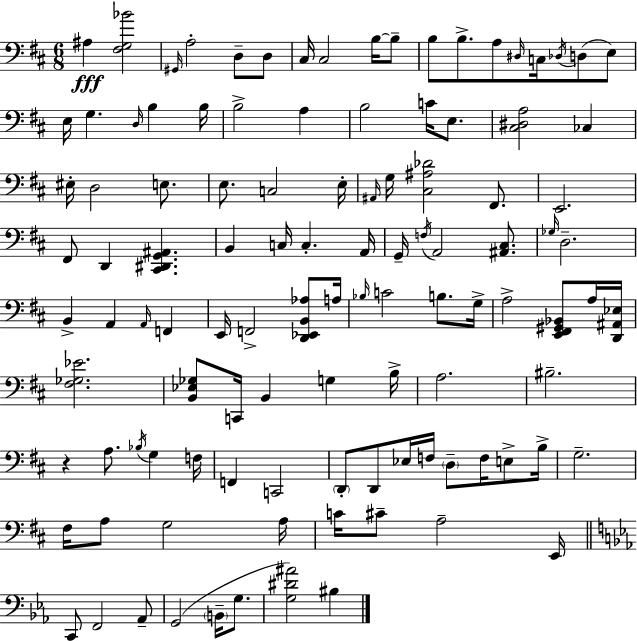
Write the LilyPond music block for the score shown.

{
  \clef bass
  \numericTimeSignature
  \time 6/8
  \key d \major
  ais4\fff <fis g bes'>2 | \grace { gis,16 } a2-. d8-- d8 | cis16 cis2 b16~ b8-- | b8 b8.-> a8 \grace { dis16 } c16 \acciaccatura { des16 }( d8 e8) | \break e16 g4. \grace { d16 } b4 b16 | b2-> a4 | b2 c'16 e8. | <cis dis a>2 ces4 | \break eis16-. d2 e8. | e8. c2 e16-. | \grace { ais,16 } g16 <cis ais des'>2 fis,8. | e,2. | \break fis,8 d,4 <cis, dis, g, ais,>4. | b,4 c16 c4.-. a,16 | g,16-- \acciaccatura { f16 } a,2 <ais, cis>8. | \grace { ges16 } d2.-- | \break b,4-> a,4 \grace { a,16 } f,4 | e,16 f,2-> <d, ees, b, aes>8 a16 | \grace { bes16 } c'2 b8. g16-> | a2-> <e, fis, gis, bes,>8 a16 <d, ais, ees>16 | \break <fis ges ees'>2. | <b, ees ges>8 c,16 b,4 g4 b16-> | a2. | bis2.-- | \break r4 a8. \acciaccatura { bes16 } g4 f16 | f,4 c,2 | \parenthesize d,8-. d,8 ees16 f16 \parenthesize d8-- f16 e8-> b16-> | g2.-- | \break fis16 a8 g2 a16 | c'16 cis'8-- a2-- e,16 | \bar "||" \break \key ees \major c,8 f,2 aes,8-- | g,2( \parenthesize b,16-- g8. | <g dis' ais'>2) bis4 | \bar "|."
}